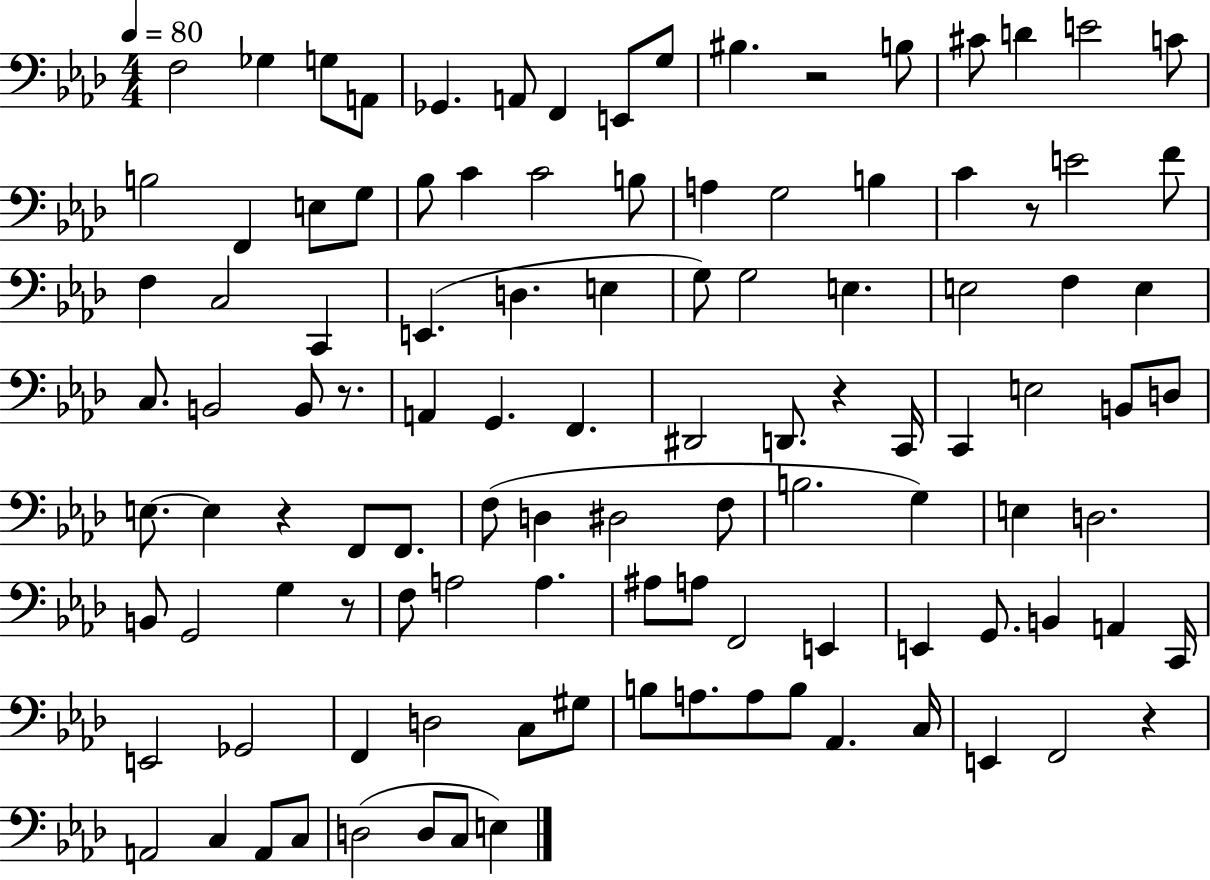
F3/h Gb3/q G3/e A2/e Gb2/q. A2/e F2/q E2/e G3/e B#3/q. R/h B3/e C#4/e D4/q E4/h C4/e B3/h F2/q E3/e G3/e Bb3/e C4/q C4/h B3/e A3/q G3/h B3/q C4/q R/e E4/h F4/e F3/q C3/h C2/q E2/q. D3/q. E3/q G3/e G3/h E3/q. E3/h F3/q E3/q C3/e. B2/h B2/e R/e. A2/q G2/q. F2/q. D#2/h D2/e. R/q C2/s C2/q E3/h B2/e D3/e E3/e. E3/q R/q F2/e F2/e. F3/e D3/q D#3/h F3/e B3/h. G3/q E3/q D3/h. B2/e G2/h G3/q R/e F3/e A3/h A3/q. A#3/e A3/e F2/h E2/q E2/q G2/e. B2/q A2/q C2/s E2/h Gb2/h F2/q D3/h C3/e G#3/e B3/e A3/e. A3/e B3/e Ab2/q. C3/s E2/q F2/h R/q A2/h C3/q A2/e C3/e D3/h D3/e C3/e E3/q